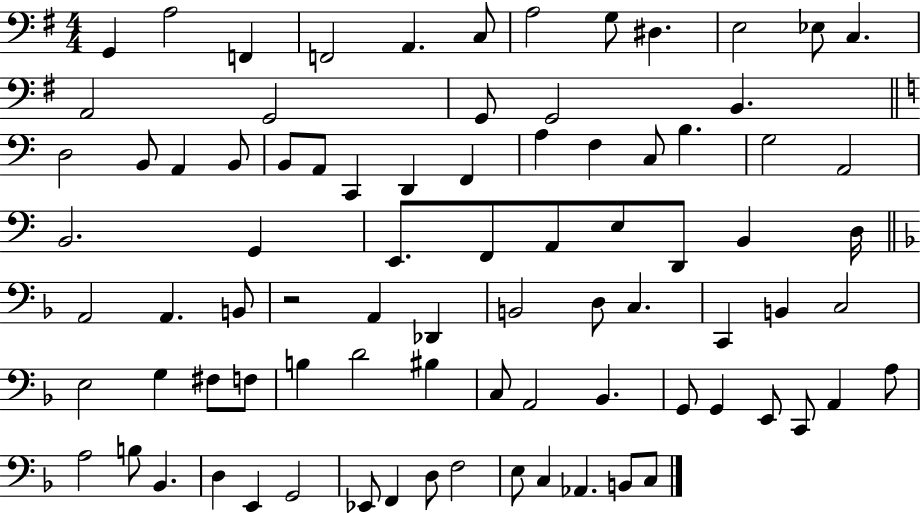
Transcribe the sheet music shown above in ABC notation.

X:1
T:
M:4/4
L:1/8
K:G clef=bass
G,,2 A,4 =F,,2 | =F,,4 A,,3 C, | A,4 G, ^D,3 | E,4 _E, C,3 |
A,,4 G,,4 | G,, G,,4 B,,3 ||
K:C clef=bass
D,4 B,, A,,2 B,, | B,, A,, C,,2 D,,2 F,,2 | A,2 F,2 C, B,3 | G,4 A,,4 |
B,,6 G,,2 | E,,3/2 F,, A,, E, D,, B,,2 D,/2 ||
K:F clef=bass
A,,4 A,,3 =B,, | z4 A,,2 _D,,2 | =B,,4 D, C,3 | C,,2 =B,,2 C,4 |
E,4 G,2 ^F, =F, | =B,2 D4 ^B,2 | C, A,,4 B,,3 | G,, G,,2 E,, C,, A,,2 A, |
A,4 =B, _B,,3 | D,2 E,,2 G,,4 | _E,, F,,2 D, F,4 | E, C,2 _A,,3 =B,, C, |]